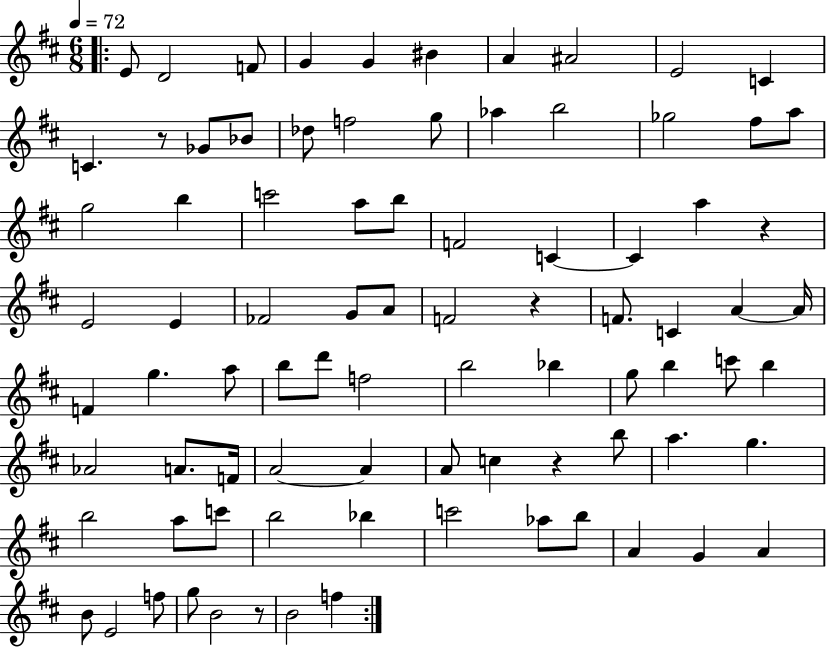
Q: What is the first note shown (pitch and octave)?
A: E4